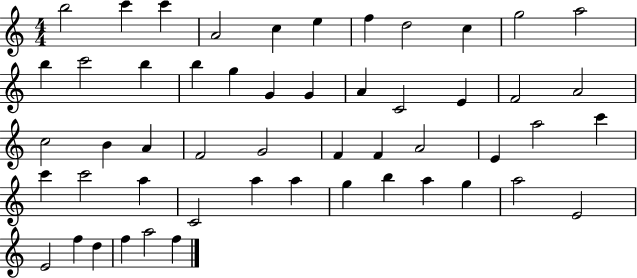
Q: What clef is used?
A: treble